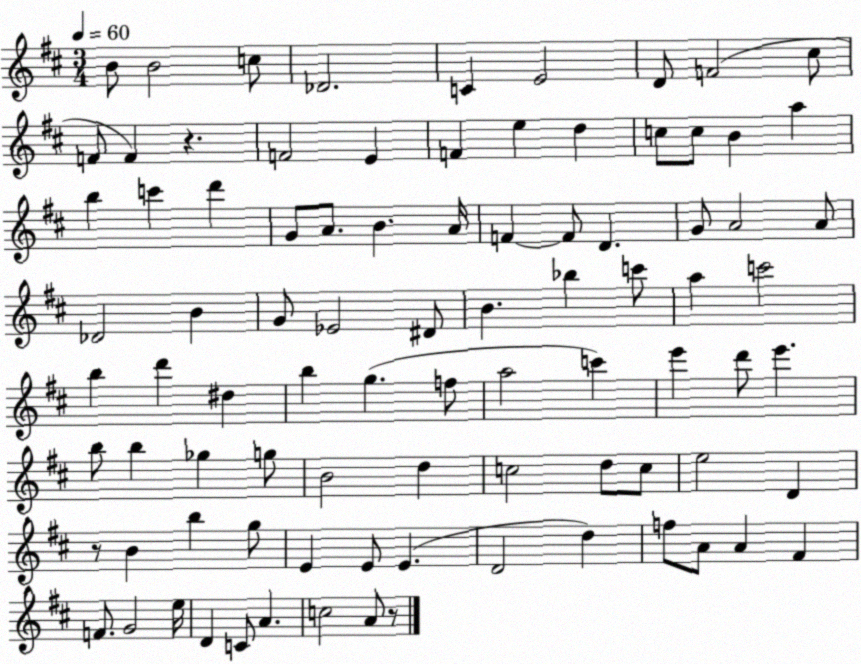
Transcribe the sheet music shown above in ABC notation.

X:1
T:
M:3/4
L:1/8
Q:1/4=60
K:D
B B4 =c | _D6 | =C2 E4 | D (=F4 c |
=F =F2) z3 | =F4 E2 | =F2 e2 d2 | =c =c B2 a2 |
b2 =c'2 d'2 | G A3/2 B3 A/2 | =F2- =F D3 | G A4 A |
_D4 B2 | G _E4 ^D | B3 _b2 =c' | a2 =c'4 |
b2 d'2 ^d2 | b2 (g3 =f | a4 =c'2) | e'2 d' e'3 |
b b2 _g2 =g | B4 d2 | =c4 d =c | e4 D2 |
z B2 b2 g | E2 E (E3 | D4 d2) | =f A A2 ^F2 |
=F3/2 G4 e/2 | D2 =C A3 | =c4 A z |]